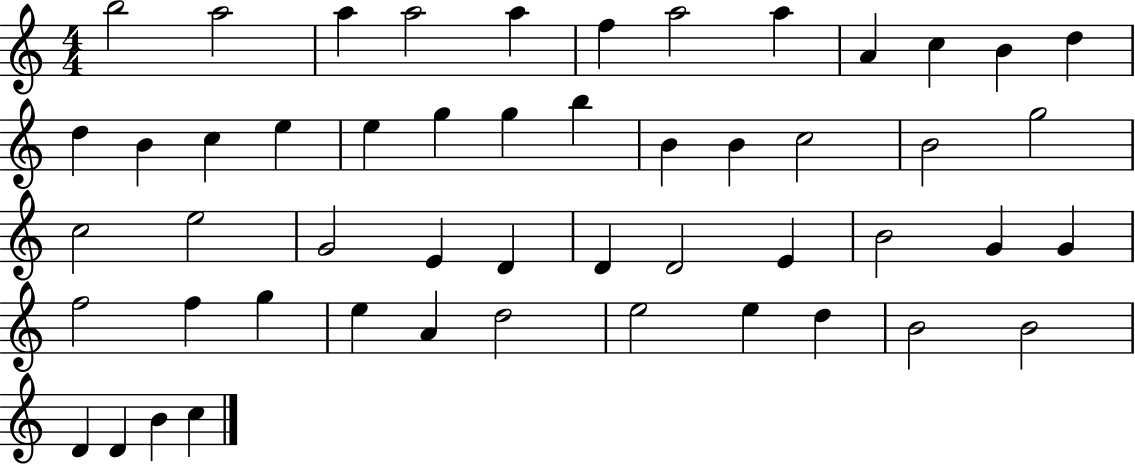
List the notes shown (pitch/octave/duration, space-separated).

B5/h A5/h A5/q A5/h A5/q F5/q A5/h A5/q A4/q C5/q B4/q D5/q D5/q B4/q C5/q E5/q E5/q G5/q G5/q B5/q B4/q B4/q C5/h B4/h G5/h C5/h E5/h G4/h E4/q D4/q D4/q D4/h E4/q B4/h G4/q G4/q F5/h F5/q G5/q E5/q A4/q D5/h E5/h E5/q D5/q B4/h B4/h D4/q D4/q B4/q C5/q